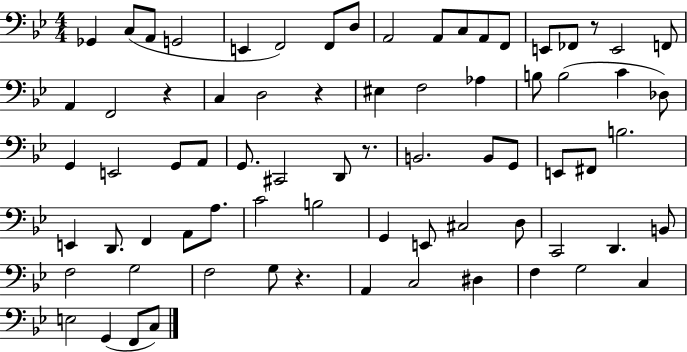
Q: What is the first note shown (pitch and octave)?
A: Gb2